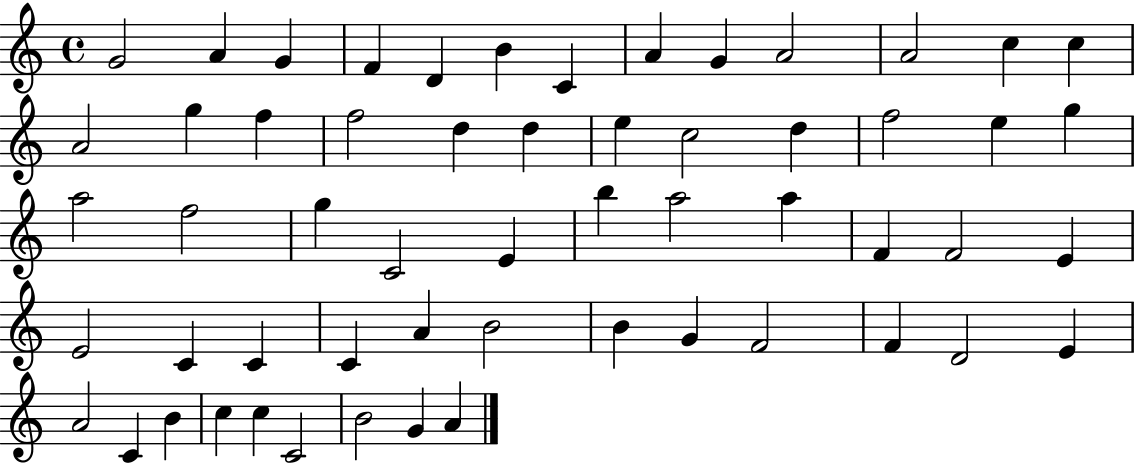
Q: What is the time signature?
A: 4/4